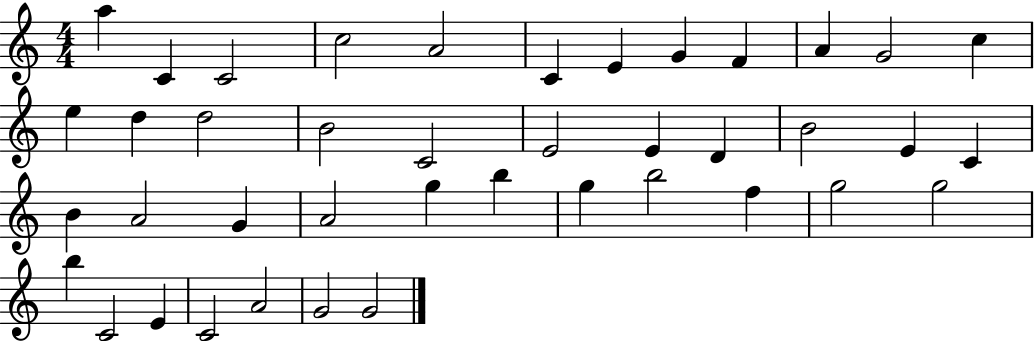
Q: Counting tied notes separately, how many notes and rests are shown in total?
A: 41